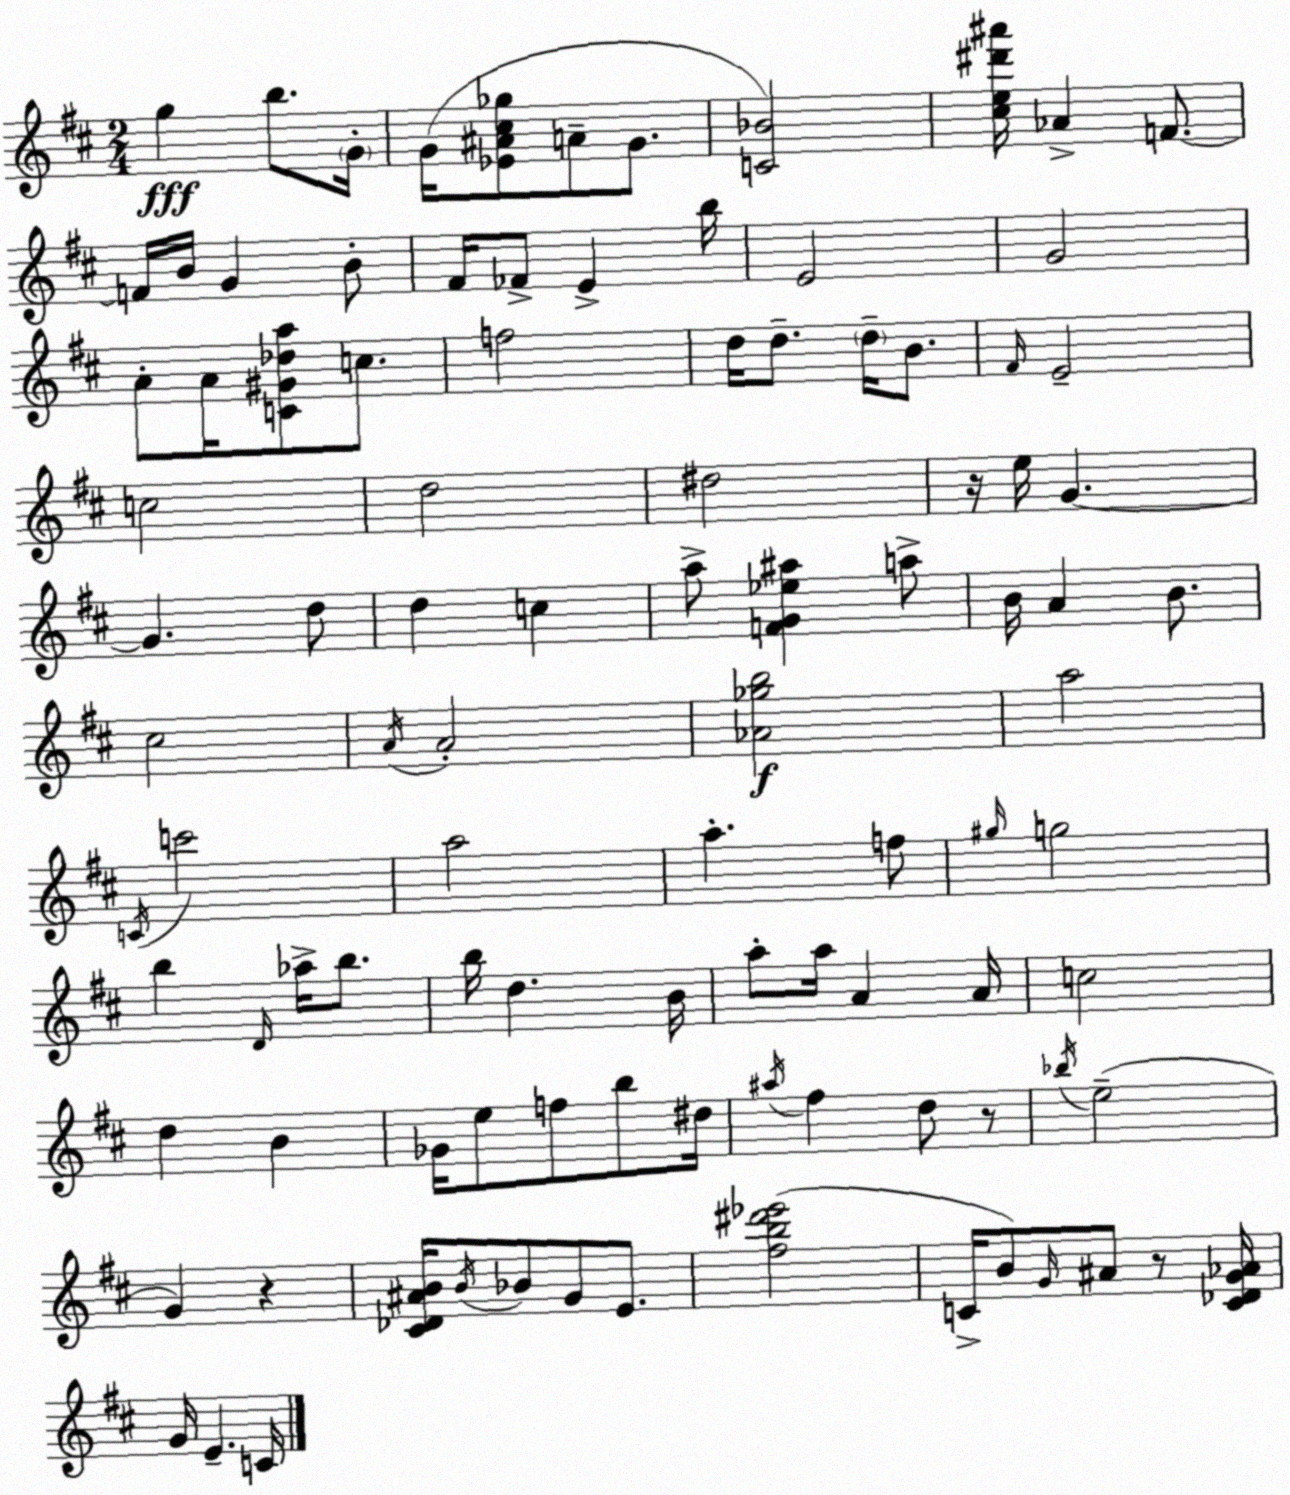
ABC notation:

X:1
T:
M:2/4
L:1/8
K:D
!fff!g2 b3/2 .G/2 | (G/2 [_E^Ac_g] !tenuto!=A =G3/2 | [=C_B]4) | [ce^d'^a']/2 !accent!_A2 =F3/2- |
=F/2 B/2 G2 .B | F/2 !accent!_F !accent!E2 b/2 | E4 | G4 |
.A A/2 [=C^G_da] =c3/2 | =f4 | d/2 !tenuto!d3/2 !tenuto!d/2 B3/2 | {F/2} !tenuto!E4 |
=c4 | d4 | ^d4 | z/2 e/2 G3- |
G3 d | d2 =c2 | !accent!a [=FG_e^a]2 !accent!=a | B/2 A2 B3/2 |
c4 | {/A/2} .A4 | !f![_A_gb]4 | a4 |
{/=C/2} =c'4 | a4 | .a3 =f | {^g/2} =g4 |
b2 {D/2} !accent!_a/2 b3/2 | b/2 d3 B/2 | .a a/2 A2 A/2 | =c4 |
d2 B2 | _G/2 e =f b ^d/2 | {/^a/2} f2 d z | {/_b/2} (!tenuto!e4 |
G2) z2 | [C_D^AB]/2 {/B/2} _B G E3/2 | ([fb^d'_e']4 | !accent!=C/2 B) {G/2} ^A z [=C_DG_A]/2 |
G/2 !tenuto!E3 =C/2 |]